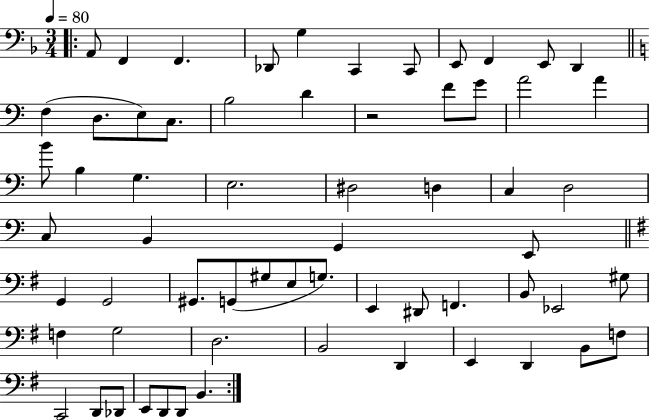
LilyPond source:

{
  \clef bass
  \numericTimeSignature
  \time 3/4
  \key f \major
  \tempo 4 = 80
  \repeat volta 2 { \bar ".|:" a,8 f,4 f,4. | des,8 g4 c,4 c,8 | e,8 f,4 e,8 d,4 | \bar "||" \break \key c \major f4( d8. e8) c8. | b2 d'4 | r2 f'8 g'8 | a'2 a'4 | \break b'8 b4 g4. | e2. | dis2 d4 | c4 d2 | \break c8 b,4 g,4 e,8 | \bar "||" \break \key g \major g,4 g,2 | gis,8. g,8( gis8 e8 g8.) | e,4 dis,8 f,4. | b,8 ees,2 gis8 | \break f4 g2 | d2. | b,2 d,4 | e,4 d,4 b,8 f8 | \break c,2 d,8 des,8 | e,8 d,8 d,8 b,4. | }
}